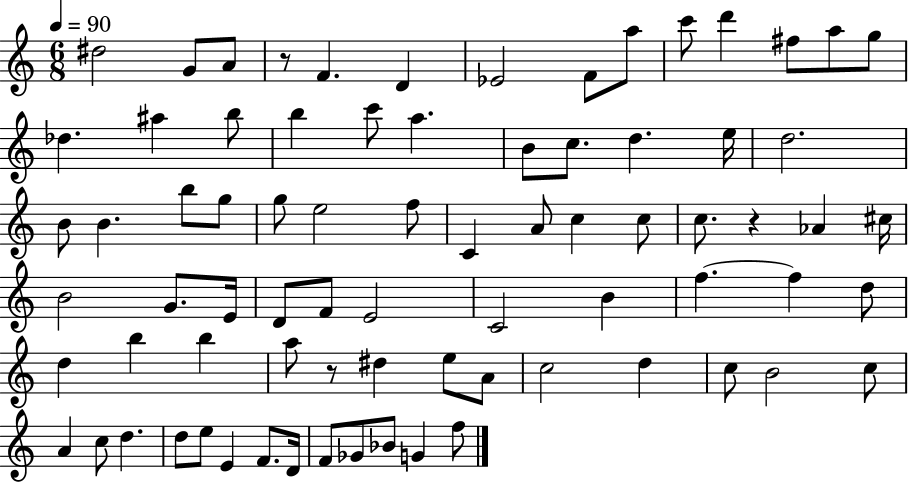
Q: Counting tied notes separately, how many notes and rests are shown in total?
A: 77